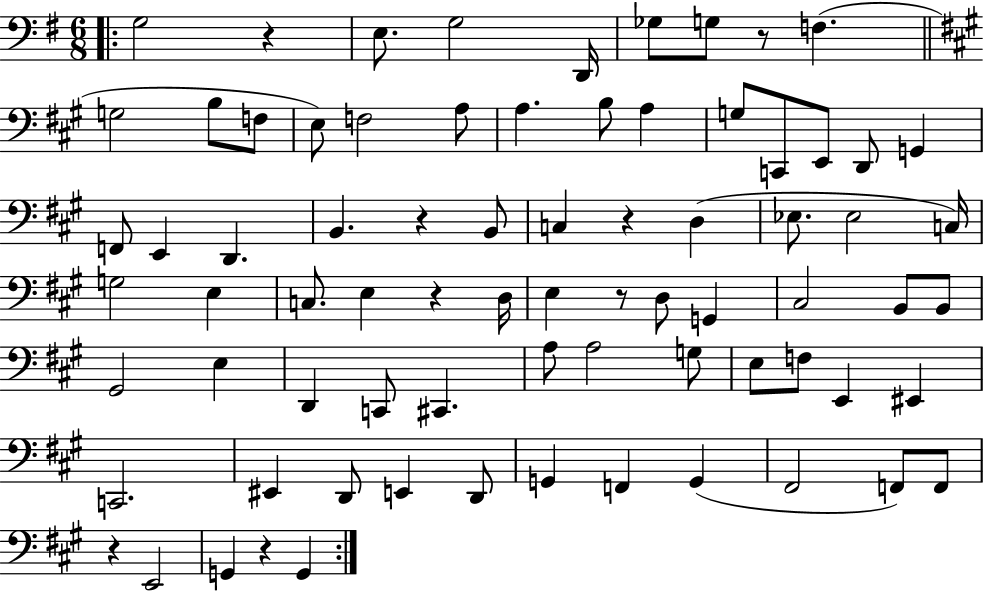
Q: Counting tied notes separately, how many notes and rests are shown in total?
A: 76